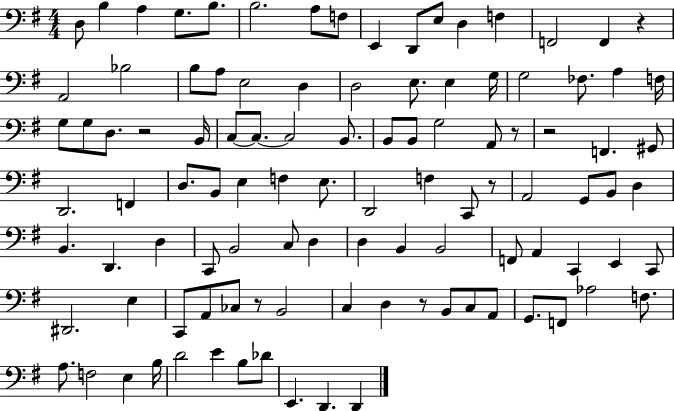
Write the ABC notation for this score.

X:1
T:
M:4/4
L:1/8
K:G clef=bass
D, B,2 A,2 G,3/2 B,3/2 | B,6 A, =F, | E,,2 D,, E, D,2 =F,2 | =F,,4 =F,,2 z2 |
A,,4 _B,4 | B, A, E,4 D,2 | D,4 E,3/2 E,2 G,/2 | G,4 _F,3/2 A,2 =F,/2 |
G, G, D,3/2 z4 B,,/2 | C,- C,3/2- C,4 B,,3/2 | B,, B,, G,4 A,, z | z4 =F,,3 ^G,, |
D,,6 =F,,2 | D,3/2 B,, E,2 =F,2 E,3/2 | D,,4 =F,2 C,, z | A,,4 G,, B,, D,2 |
B,,3 D,,3 D,2 | C,, B,,4 C, D,2 | D,2 B,,2 B,,4 | =F,, A,,2 C,,2 E,,2 C,, |
^D,,6 E,2 | C,, A,, _C, z B,,4 | C,2 D,2 z B,, C, A,, | G,,3/2 =F,, _A,4 =F,3/2 |
A,3/2 =F,4 E,2 B,/2 | D4 E2 B, _D | E,,3 D,,3 D,,2 |]